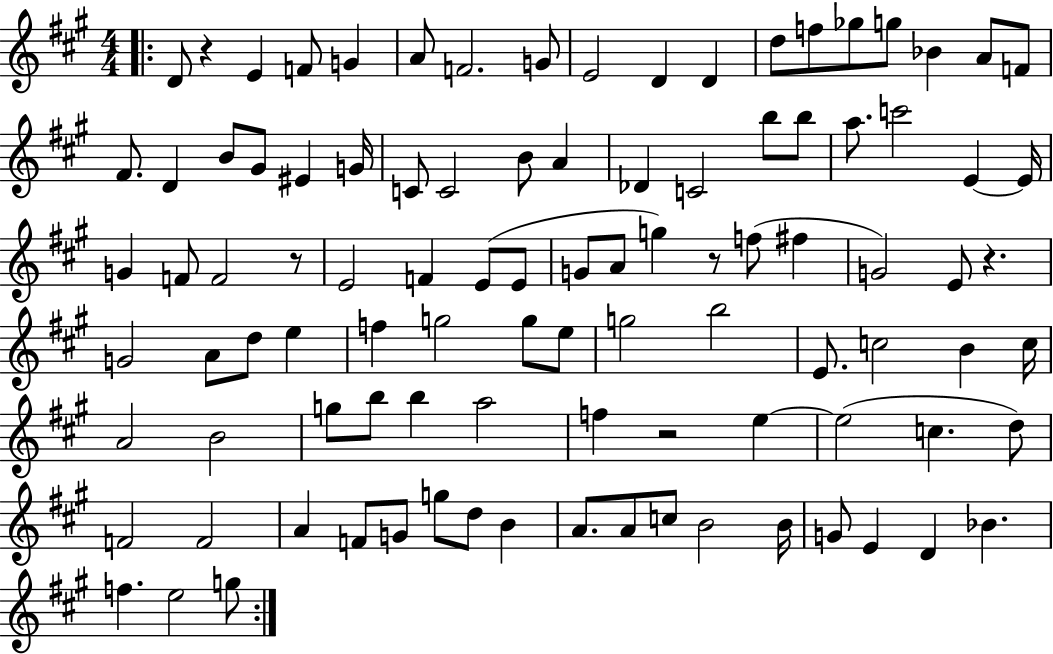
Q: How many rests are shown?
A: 5